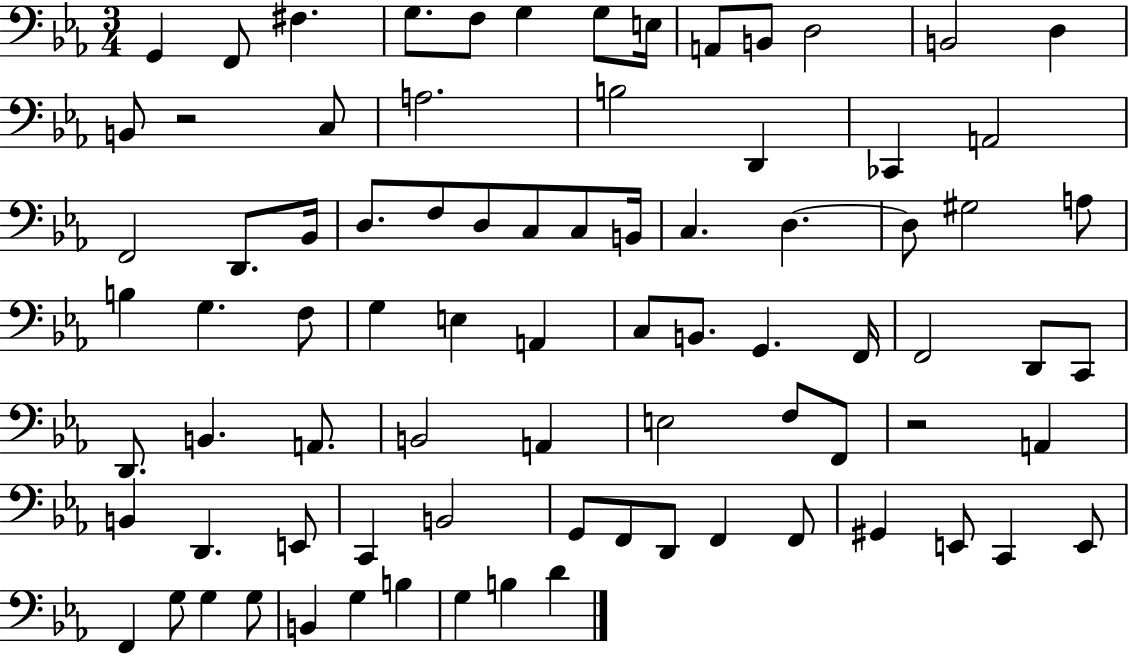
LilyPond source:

{
  \clef bass
  \numericTimeSignature
  \time 3/4
  \key ees \major
  g,4 f,8 fis4. | g8. f8 g4 g8 e16 | a,8 b,8 d2 | b,2 d4 | \break b,8 r2 c8 | a2. | b2 d,4 | ces,4 a,2 | \break f,2 d,8. bes,16 | d8. f8 d8 c8 c8 b,16 | c4. d4.~ | d8 gis2 a8 | \break b4 g4. f8 | g4 e4 a,4 | c8 b,8. g,4. f,16 | f,2 d,8 c,8 | \break d,8. b,4. a,8. | b,2 a,4 | e2 f8 f,8 | r2 a,4 | \break b,4 d,4. e,8 | c,4 b,2 | g,8 f,8 d,8 f,4 f,8 | gis,4 e,8 c,4 e,8 | \break f,4 g8 g4 g8 | b,4 g4 b4 | g4 b4 d'4 | \bar "|."
}